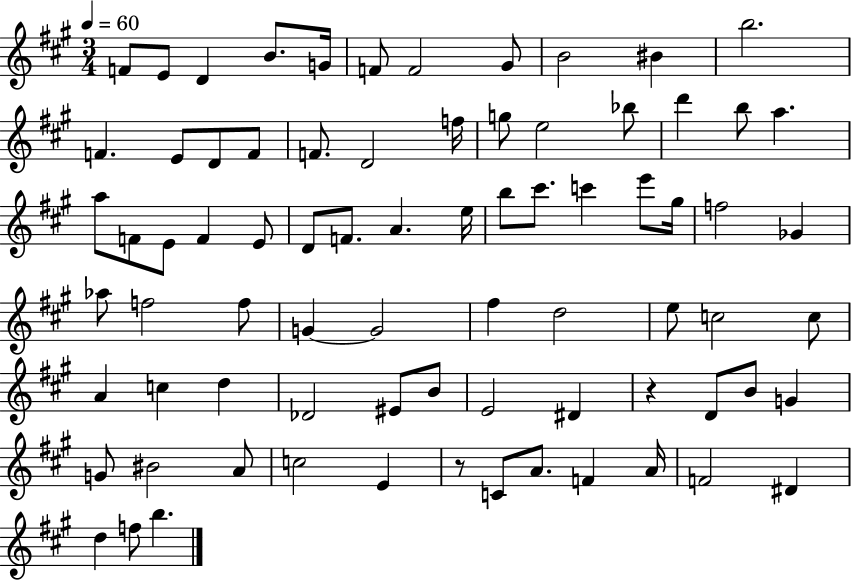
F4/e E4/e D4/q B4/e. G4/s F4/e F4/h G#4/e B4/h B#4/q B5/h. F4/q. E4/e D4/e F4/e F4/e. D4/h F5/s G5/e E5/h Bb5/e D6/q B5/e A5/q. A5/e F4/e E4/e F4/q E4/e D4/e F4/e. A4/q. E5/s B5/e C#6/e. C6/q E6/e G#5/s F5/h Gb4/q Ab5/e F5/h F5/e G4/q G4/h F#5/q D5/h E5/e C5/h C5/e A4/q C5/q D5/q Db4/h E#4/e B4/e E4/h D#4/q R/q D4/e B4/e G4/q G4/e B#4/h A4/e C5/h E4/q R/e C4/e A4/e. F4/q A4/s F4/h D#4/q D5/q F5/e B5/q.